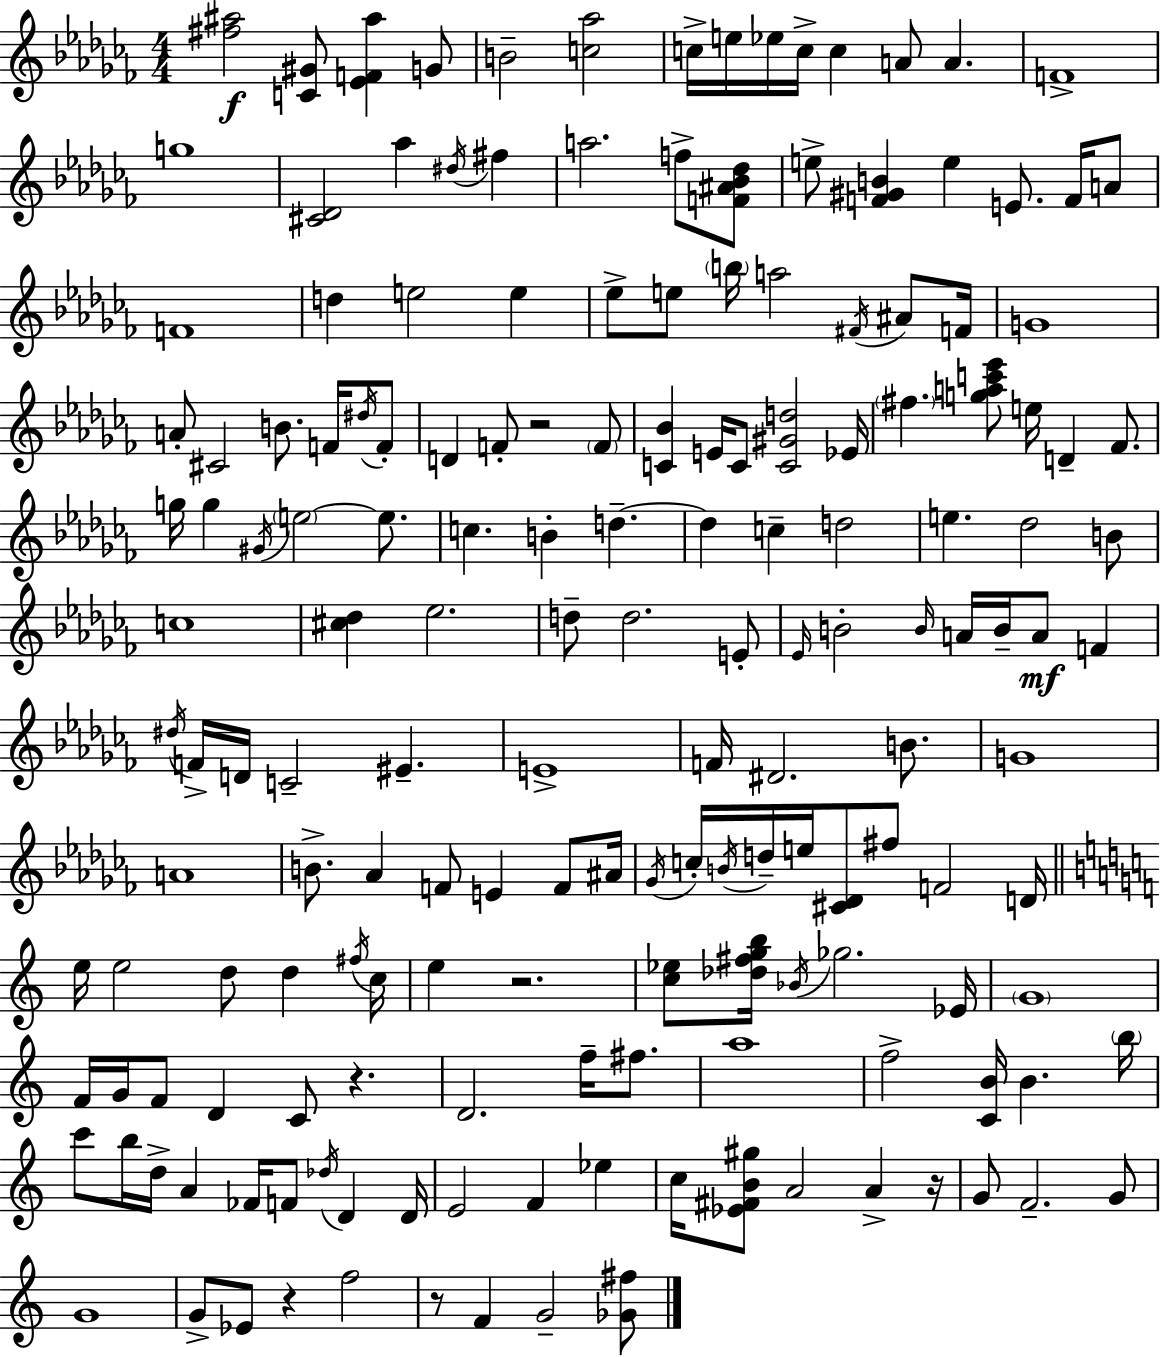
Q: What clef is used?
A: treble